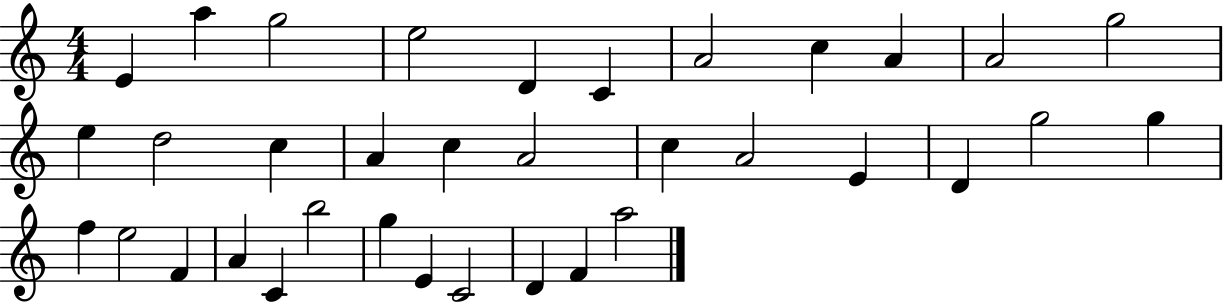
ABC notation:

X:1
T:
M:4/4
L:1/8
K:C
E2 a2 g4 | e4 D2 C2 | A4 c2 A2 | A4 g4 |
e2 d4 c2 | A2 c2 A4 | c2 A4 E2 | D2 g4 g2 |
f2 e4 F2 | A2 C2 b4 | g2 E2 C4 | D2 F2 a4 |]